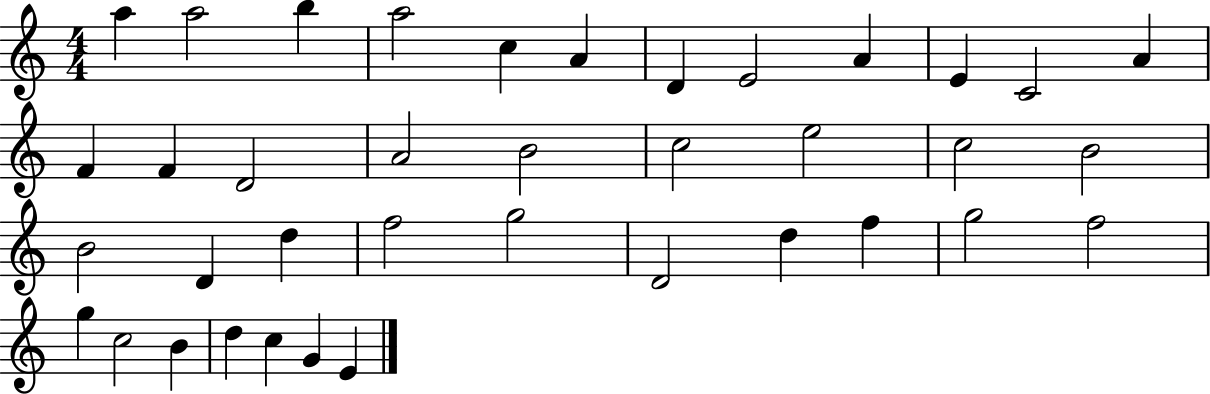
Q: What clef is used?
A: treble